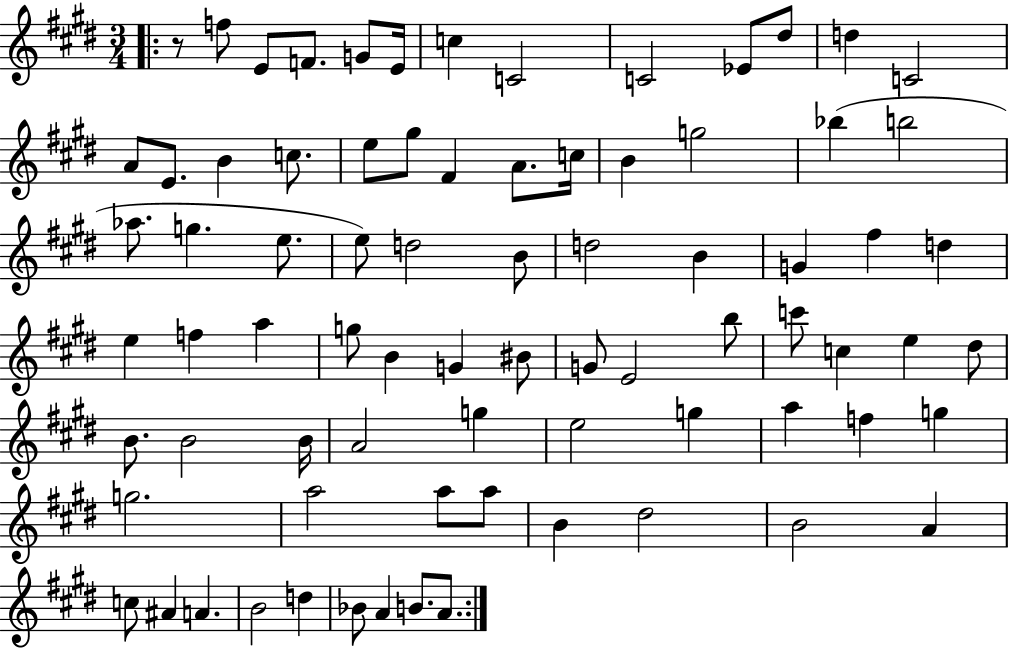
X:1
T:
M:3/4
L:1/8
K:E
|: z =f E =F3/2 =G E/2 | =c2 =C4 | =C4 _E d | =d2 =C4 |
A E3/2 B2 =c3/2 | e g F2 A3/2 =c/2 | B2 =g4 | (_b2 =b4 |
_a3/2 =g3 e3/2 | e) =d4 B | =d4 B2 | =G2 f2 =d2 |
e2 =f2 a2 | =g B2 =G2 ^B | =G E4 b | =c' =c2 e2 d |
B3/2 B4 B/2 | A4 =g2 | e4 =g2 | a2 =f2 =g2 |
=g6 | a4 a a | B2 d4 | B4 A2 |
=c ^A2 =A3 | B4 =d2 | _B A2 =B3/2 A3/2 :|